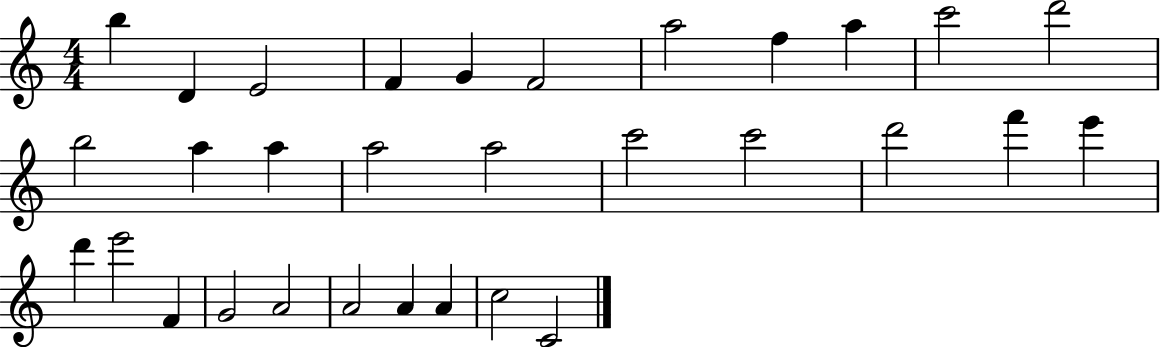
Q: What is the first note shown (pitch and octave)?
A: B5